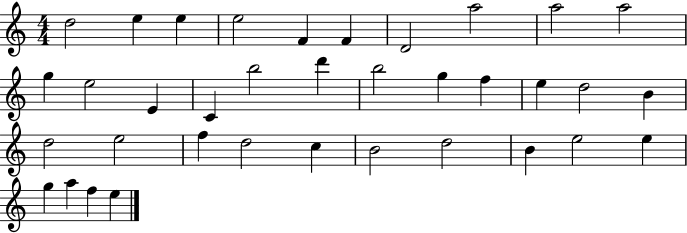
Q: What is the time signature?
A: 4/4